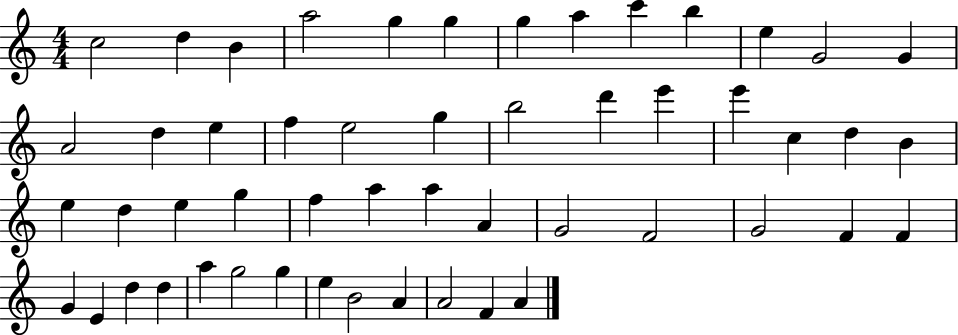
{
  \clef treble
  \numericTimeSignature
  \time 4/4
  \key c \major
  c''2 d''4 b'4 | a''2 g''4 g''4 | g''4 a''4 c'''4 b''4 | e''4 g'2 g'4 | \break a'2 d''4 e''4 | f''4 e''2 g''4 | b''2 d'''4 e'''4 | e'''4 c''4 d''4 b'4 | \break e''4 d''4 e''4 g''4 | f''4 a''4 a''4 a'4 | g'2 f'2 | g'2 f'4 f'4 | \break g'4 e'4 d''4 d''4 | a''4 g''2 g''4 | e''4 b'2 a'4 | a'2 f'4 a'4 | \break \bar "|."
}